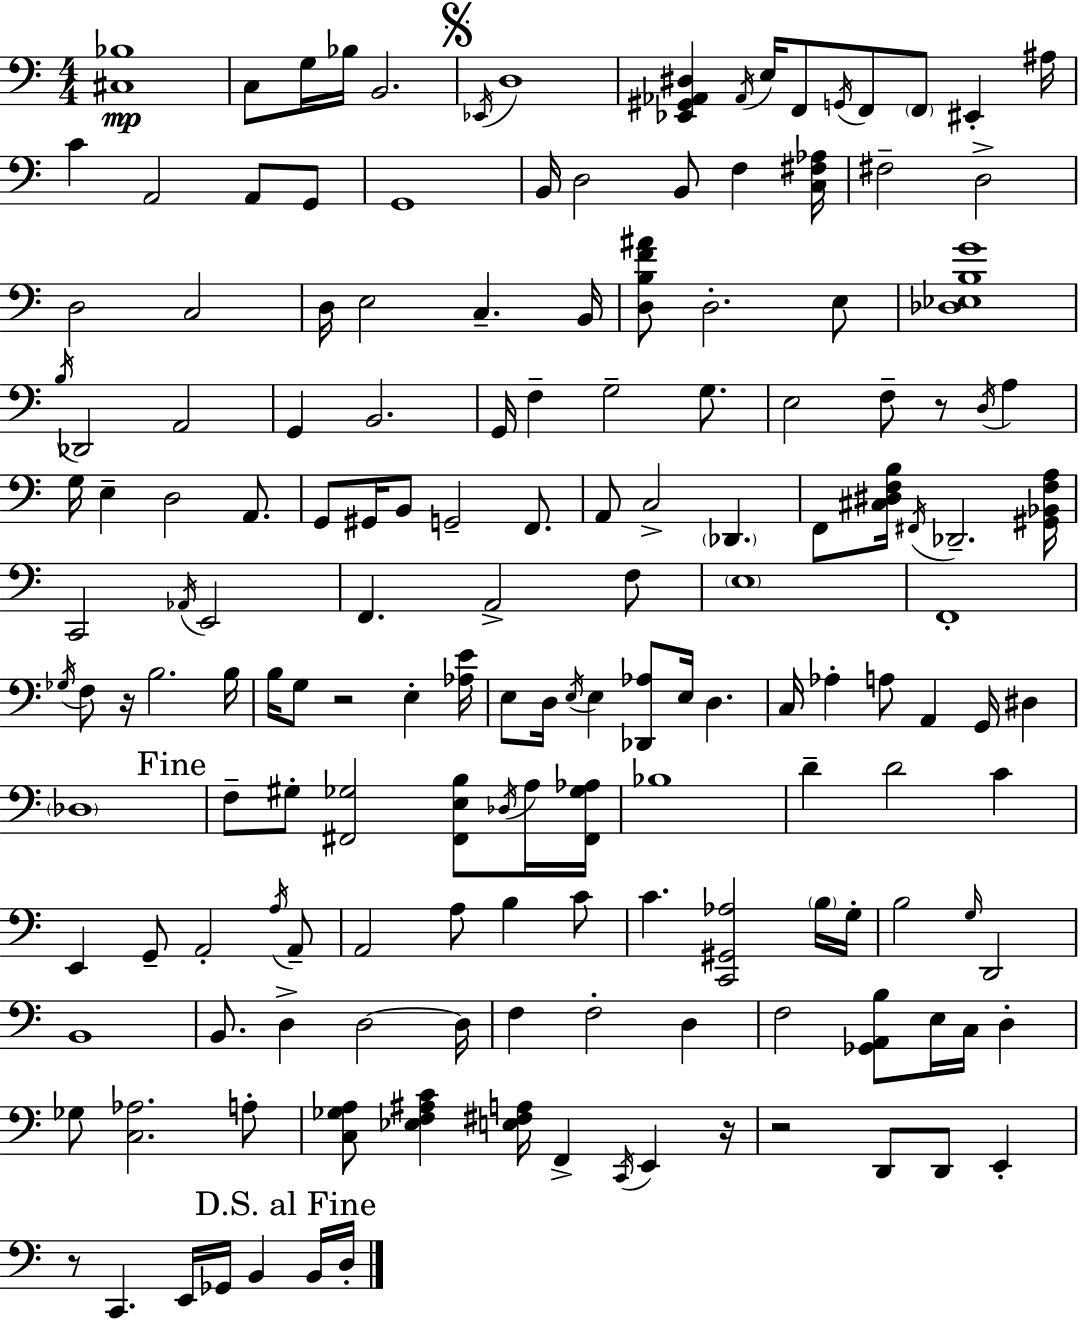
{
  \clef bass
  \numericTimeSignature
  \time 4/4
  \key c \major
  <cis bes>1\mp | c8 g16 bes16 b,2. | \mark \markup { \musicglyph "scripts.segno" } \acciaccatura { ees,16 } d1 | <ees, gis, aes, dis>4 \acciaccatura { aes,16 } e16 f,8 \acciaccatura { g,16 } f,8 \parenthesize f,8 eis,4-. ais16 | \break c'4 a,2 a,8 g,8 | g,1 | b,16 d2 b,8 f4 <c fis aes>16 | fis2-- d2-> | \break d2 c2 | d16 e2 c4.-- b,16 | <d b f' ais'>8 d2.-. e8 | <des ees b g'>1 | \break \acciaccatura { b16 } des,2 a,2 | g,4 b,2. | g,16 f4-- g2-- g8. | e2 f8-- r8 \acciaccatura { d16 } a4 | \break g16 e4-- d2 a,8. | g,8 gis,16 b,8 g,2-- f,8. | a,8 c2-> \parenthesize des,4. | f,8 <cis dis f b>16 \acciaccatura { fis,16 } des,2.-- <gis, bes, f a>16 | \break c,2 \acciaccatura { aes,16 } e,2 | f,4. a,2-> f8 | \parenthesize e1 | f,1-. | \break \acciaccatura { ges16 } f8 r16 b2. b16 | b16 g8 r2 e4-. <aes e'>16 | e8 d16 \acciaccatura { e16 } e4 <des, aes>8 e16 d4. | c16 aes4-. a8 a,4 g,16 dis4 | \break \parenthesize des1 | \once \override Score.RehearsalMark.break-visibility = #begin-of-line-invisible \once \override Score.RehearsalMark.self-alignment-X = #RIGHT \mark "Fine" f8-- gis8-. <fis, ges>2 <fis, e b>8 \acciaccatura { des16 } a16 <fis, ges aes>16 | bes1 | d'4-- d'2 c'4 | \break e,4 g,8-- a,2-. \acciaccatura { a16 } a,8-- | a,2 a8 b4 c'8 | c'4. <c, gis, aes>2 \parenthesize b16 g16-. | b2 \grace { g16 } d,2 | \break b,1 | b,8. d4-> d2~ d16 | f4 f2-. d4 | f2 <ges, a, b>8 e16 c16 d4-. | \break ges8 <c aes>2. a8-. | <c ges a>8 <ees f ais c'>4 <e fis a>16 f,4-> \acciaccatura { c,16 } e,4 r16 | r2 d,8 d,8 e,4-. | r8 c,4. e,16 ges,16 b,4 b,16 d16-. | \break \once \override Score.RehearsalMark.break-visibility = #begin-of-line-invisible \once \override Score.RehearsalMark.self-alignment-X = #RIGHT \mark "D.S. al Fine" \bar "|."
}